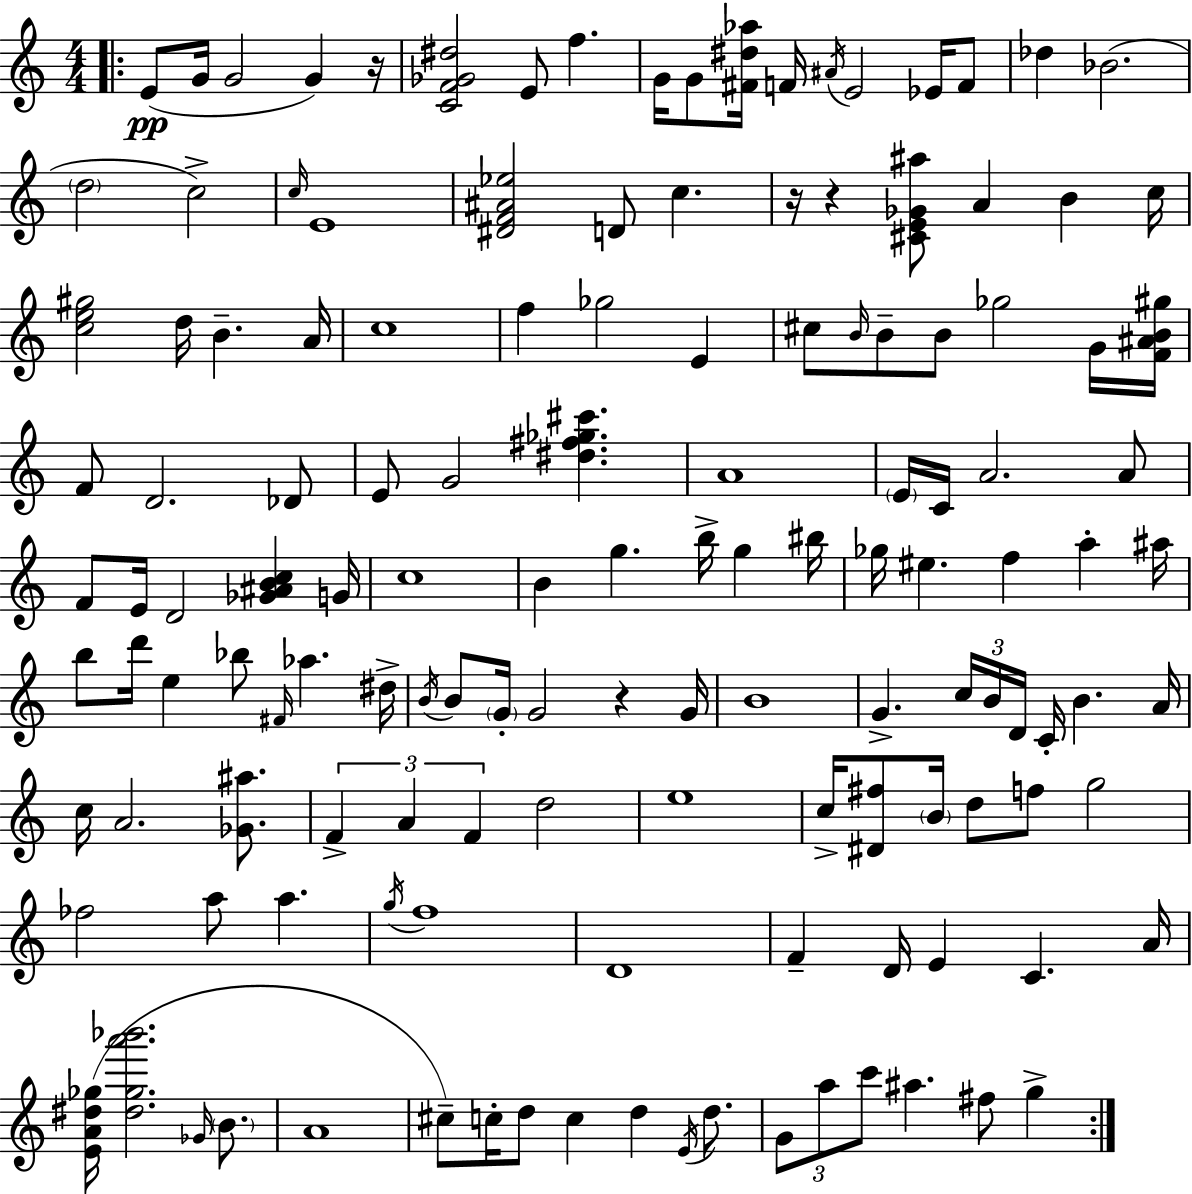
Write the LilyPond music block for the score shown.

{
  \clef treble
  \numericTimeSignature
  \time 4/4
  \key c \major
  \repeat volta 2 { \bar ".|:" e'8(\pp g'16 g'2 g'4) r16 | <c' f' ges' dis''>2 e'8 f''4. | g'16 g'8 <fis' dis'' aes''>16 f'16 \acciaccatura { ais'16 } e'2 ees'16 f'8 | des''4 bes'2.( | \break \parenthesize d''2 c''2->) | \grace { c''16 } e'1 | <dis' f' ais' ees''>2 d'8 c''4. | r16 r4 <cis' e' ges' ais''>8 a'4 b'4 c''16 | \break <c'' e'' gis''>2 d''16 b'4.-- a'16 | c''1 | f''4 ges''2 e'4 | cis''8 \grace { b'16 } b'8-- b'8 ges''2 g'16 <f' ais' b' gis''>16 | \break f'8 d'2. des'8 | e'8 g'2 <dis'' fis'' ges'' cis'''>4. | a'1 | \parenthesize e'16 c'16 a'2. a'8 | \break f'8 e'16 d'2 <ges' ais' b' c''>4 g'16 | c''1 | b'4 g''4. b''16-> g''4 bis''16 | ges''16 eis''4. f''4 a''4-. ais''16 | \break b''8 d'''16 e''4 bes''8 \grace { fis'16 } aes''4. dis''16-> | \acciaccatura { b'16 } b'8 \parenthesize g'16-. g'2 r4 g'16 | b'1 | g'4.-> \tuplet 3/2 { c''16 b'16 d'16 } c'16-. b'4. a'16 | \break c''16 a'2. <ges' ais''>8. | \tuplet 3/2 { f'4-> a'4 f'4 } d''2 | e''1 | c''16-> <dis' fis''>8 \parenthesize b'16 d''8 f''8 g''2 | \break fes''2 a''8 a''4. | \acciaccatura { g''16 } f''1 | d'1 | f'4-- d'16 e'4 c'4. a'16 | \break <e' a' dis'' ges''>16( <dis'' ges'' a''' bes'''>2. \grace { ges'16 } \parenthesize b'8. | a'1 | cis''8--) c''16-. d''8 c''4 d''4 \acciaccatura { e'16 } d''8. | \tuplet 3/2 { g'8 a''8 c'''8 } ais''4. fis''8 g''4-> | \break }
}